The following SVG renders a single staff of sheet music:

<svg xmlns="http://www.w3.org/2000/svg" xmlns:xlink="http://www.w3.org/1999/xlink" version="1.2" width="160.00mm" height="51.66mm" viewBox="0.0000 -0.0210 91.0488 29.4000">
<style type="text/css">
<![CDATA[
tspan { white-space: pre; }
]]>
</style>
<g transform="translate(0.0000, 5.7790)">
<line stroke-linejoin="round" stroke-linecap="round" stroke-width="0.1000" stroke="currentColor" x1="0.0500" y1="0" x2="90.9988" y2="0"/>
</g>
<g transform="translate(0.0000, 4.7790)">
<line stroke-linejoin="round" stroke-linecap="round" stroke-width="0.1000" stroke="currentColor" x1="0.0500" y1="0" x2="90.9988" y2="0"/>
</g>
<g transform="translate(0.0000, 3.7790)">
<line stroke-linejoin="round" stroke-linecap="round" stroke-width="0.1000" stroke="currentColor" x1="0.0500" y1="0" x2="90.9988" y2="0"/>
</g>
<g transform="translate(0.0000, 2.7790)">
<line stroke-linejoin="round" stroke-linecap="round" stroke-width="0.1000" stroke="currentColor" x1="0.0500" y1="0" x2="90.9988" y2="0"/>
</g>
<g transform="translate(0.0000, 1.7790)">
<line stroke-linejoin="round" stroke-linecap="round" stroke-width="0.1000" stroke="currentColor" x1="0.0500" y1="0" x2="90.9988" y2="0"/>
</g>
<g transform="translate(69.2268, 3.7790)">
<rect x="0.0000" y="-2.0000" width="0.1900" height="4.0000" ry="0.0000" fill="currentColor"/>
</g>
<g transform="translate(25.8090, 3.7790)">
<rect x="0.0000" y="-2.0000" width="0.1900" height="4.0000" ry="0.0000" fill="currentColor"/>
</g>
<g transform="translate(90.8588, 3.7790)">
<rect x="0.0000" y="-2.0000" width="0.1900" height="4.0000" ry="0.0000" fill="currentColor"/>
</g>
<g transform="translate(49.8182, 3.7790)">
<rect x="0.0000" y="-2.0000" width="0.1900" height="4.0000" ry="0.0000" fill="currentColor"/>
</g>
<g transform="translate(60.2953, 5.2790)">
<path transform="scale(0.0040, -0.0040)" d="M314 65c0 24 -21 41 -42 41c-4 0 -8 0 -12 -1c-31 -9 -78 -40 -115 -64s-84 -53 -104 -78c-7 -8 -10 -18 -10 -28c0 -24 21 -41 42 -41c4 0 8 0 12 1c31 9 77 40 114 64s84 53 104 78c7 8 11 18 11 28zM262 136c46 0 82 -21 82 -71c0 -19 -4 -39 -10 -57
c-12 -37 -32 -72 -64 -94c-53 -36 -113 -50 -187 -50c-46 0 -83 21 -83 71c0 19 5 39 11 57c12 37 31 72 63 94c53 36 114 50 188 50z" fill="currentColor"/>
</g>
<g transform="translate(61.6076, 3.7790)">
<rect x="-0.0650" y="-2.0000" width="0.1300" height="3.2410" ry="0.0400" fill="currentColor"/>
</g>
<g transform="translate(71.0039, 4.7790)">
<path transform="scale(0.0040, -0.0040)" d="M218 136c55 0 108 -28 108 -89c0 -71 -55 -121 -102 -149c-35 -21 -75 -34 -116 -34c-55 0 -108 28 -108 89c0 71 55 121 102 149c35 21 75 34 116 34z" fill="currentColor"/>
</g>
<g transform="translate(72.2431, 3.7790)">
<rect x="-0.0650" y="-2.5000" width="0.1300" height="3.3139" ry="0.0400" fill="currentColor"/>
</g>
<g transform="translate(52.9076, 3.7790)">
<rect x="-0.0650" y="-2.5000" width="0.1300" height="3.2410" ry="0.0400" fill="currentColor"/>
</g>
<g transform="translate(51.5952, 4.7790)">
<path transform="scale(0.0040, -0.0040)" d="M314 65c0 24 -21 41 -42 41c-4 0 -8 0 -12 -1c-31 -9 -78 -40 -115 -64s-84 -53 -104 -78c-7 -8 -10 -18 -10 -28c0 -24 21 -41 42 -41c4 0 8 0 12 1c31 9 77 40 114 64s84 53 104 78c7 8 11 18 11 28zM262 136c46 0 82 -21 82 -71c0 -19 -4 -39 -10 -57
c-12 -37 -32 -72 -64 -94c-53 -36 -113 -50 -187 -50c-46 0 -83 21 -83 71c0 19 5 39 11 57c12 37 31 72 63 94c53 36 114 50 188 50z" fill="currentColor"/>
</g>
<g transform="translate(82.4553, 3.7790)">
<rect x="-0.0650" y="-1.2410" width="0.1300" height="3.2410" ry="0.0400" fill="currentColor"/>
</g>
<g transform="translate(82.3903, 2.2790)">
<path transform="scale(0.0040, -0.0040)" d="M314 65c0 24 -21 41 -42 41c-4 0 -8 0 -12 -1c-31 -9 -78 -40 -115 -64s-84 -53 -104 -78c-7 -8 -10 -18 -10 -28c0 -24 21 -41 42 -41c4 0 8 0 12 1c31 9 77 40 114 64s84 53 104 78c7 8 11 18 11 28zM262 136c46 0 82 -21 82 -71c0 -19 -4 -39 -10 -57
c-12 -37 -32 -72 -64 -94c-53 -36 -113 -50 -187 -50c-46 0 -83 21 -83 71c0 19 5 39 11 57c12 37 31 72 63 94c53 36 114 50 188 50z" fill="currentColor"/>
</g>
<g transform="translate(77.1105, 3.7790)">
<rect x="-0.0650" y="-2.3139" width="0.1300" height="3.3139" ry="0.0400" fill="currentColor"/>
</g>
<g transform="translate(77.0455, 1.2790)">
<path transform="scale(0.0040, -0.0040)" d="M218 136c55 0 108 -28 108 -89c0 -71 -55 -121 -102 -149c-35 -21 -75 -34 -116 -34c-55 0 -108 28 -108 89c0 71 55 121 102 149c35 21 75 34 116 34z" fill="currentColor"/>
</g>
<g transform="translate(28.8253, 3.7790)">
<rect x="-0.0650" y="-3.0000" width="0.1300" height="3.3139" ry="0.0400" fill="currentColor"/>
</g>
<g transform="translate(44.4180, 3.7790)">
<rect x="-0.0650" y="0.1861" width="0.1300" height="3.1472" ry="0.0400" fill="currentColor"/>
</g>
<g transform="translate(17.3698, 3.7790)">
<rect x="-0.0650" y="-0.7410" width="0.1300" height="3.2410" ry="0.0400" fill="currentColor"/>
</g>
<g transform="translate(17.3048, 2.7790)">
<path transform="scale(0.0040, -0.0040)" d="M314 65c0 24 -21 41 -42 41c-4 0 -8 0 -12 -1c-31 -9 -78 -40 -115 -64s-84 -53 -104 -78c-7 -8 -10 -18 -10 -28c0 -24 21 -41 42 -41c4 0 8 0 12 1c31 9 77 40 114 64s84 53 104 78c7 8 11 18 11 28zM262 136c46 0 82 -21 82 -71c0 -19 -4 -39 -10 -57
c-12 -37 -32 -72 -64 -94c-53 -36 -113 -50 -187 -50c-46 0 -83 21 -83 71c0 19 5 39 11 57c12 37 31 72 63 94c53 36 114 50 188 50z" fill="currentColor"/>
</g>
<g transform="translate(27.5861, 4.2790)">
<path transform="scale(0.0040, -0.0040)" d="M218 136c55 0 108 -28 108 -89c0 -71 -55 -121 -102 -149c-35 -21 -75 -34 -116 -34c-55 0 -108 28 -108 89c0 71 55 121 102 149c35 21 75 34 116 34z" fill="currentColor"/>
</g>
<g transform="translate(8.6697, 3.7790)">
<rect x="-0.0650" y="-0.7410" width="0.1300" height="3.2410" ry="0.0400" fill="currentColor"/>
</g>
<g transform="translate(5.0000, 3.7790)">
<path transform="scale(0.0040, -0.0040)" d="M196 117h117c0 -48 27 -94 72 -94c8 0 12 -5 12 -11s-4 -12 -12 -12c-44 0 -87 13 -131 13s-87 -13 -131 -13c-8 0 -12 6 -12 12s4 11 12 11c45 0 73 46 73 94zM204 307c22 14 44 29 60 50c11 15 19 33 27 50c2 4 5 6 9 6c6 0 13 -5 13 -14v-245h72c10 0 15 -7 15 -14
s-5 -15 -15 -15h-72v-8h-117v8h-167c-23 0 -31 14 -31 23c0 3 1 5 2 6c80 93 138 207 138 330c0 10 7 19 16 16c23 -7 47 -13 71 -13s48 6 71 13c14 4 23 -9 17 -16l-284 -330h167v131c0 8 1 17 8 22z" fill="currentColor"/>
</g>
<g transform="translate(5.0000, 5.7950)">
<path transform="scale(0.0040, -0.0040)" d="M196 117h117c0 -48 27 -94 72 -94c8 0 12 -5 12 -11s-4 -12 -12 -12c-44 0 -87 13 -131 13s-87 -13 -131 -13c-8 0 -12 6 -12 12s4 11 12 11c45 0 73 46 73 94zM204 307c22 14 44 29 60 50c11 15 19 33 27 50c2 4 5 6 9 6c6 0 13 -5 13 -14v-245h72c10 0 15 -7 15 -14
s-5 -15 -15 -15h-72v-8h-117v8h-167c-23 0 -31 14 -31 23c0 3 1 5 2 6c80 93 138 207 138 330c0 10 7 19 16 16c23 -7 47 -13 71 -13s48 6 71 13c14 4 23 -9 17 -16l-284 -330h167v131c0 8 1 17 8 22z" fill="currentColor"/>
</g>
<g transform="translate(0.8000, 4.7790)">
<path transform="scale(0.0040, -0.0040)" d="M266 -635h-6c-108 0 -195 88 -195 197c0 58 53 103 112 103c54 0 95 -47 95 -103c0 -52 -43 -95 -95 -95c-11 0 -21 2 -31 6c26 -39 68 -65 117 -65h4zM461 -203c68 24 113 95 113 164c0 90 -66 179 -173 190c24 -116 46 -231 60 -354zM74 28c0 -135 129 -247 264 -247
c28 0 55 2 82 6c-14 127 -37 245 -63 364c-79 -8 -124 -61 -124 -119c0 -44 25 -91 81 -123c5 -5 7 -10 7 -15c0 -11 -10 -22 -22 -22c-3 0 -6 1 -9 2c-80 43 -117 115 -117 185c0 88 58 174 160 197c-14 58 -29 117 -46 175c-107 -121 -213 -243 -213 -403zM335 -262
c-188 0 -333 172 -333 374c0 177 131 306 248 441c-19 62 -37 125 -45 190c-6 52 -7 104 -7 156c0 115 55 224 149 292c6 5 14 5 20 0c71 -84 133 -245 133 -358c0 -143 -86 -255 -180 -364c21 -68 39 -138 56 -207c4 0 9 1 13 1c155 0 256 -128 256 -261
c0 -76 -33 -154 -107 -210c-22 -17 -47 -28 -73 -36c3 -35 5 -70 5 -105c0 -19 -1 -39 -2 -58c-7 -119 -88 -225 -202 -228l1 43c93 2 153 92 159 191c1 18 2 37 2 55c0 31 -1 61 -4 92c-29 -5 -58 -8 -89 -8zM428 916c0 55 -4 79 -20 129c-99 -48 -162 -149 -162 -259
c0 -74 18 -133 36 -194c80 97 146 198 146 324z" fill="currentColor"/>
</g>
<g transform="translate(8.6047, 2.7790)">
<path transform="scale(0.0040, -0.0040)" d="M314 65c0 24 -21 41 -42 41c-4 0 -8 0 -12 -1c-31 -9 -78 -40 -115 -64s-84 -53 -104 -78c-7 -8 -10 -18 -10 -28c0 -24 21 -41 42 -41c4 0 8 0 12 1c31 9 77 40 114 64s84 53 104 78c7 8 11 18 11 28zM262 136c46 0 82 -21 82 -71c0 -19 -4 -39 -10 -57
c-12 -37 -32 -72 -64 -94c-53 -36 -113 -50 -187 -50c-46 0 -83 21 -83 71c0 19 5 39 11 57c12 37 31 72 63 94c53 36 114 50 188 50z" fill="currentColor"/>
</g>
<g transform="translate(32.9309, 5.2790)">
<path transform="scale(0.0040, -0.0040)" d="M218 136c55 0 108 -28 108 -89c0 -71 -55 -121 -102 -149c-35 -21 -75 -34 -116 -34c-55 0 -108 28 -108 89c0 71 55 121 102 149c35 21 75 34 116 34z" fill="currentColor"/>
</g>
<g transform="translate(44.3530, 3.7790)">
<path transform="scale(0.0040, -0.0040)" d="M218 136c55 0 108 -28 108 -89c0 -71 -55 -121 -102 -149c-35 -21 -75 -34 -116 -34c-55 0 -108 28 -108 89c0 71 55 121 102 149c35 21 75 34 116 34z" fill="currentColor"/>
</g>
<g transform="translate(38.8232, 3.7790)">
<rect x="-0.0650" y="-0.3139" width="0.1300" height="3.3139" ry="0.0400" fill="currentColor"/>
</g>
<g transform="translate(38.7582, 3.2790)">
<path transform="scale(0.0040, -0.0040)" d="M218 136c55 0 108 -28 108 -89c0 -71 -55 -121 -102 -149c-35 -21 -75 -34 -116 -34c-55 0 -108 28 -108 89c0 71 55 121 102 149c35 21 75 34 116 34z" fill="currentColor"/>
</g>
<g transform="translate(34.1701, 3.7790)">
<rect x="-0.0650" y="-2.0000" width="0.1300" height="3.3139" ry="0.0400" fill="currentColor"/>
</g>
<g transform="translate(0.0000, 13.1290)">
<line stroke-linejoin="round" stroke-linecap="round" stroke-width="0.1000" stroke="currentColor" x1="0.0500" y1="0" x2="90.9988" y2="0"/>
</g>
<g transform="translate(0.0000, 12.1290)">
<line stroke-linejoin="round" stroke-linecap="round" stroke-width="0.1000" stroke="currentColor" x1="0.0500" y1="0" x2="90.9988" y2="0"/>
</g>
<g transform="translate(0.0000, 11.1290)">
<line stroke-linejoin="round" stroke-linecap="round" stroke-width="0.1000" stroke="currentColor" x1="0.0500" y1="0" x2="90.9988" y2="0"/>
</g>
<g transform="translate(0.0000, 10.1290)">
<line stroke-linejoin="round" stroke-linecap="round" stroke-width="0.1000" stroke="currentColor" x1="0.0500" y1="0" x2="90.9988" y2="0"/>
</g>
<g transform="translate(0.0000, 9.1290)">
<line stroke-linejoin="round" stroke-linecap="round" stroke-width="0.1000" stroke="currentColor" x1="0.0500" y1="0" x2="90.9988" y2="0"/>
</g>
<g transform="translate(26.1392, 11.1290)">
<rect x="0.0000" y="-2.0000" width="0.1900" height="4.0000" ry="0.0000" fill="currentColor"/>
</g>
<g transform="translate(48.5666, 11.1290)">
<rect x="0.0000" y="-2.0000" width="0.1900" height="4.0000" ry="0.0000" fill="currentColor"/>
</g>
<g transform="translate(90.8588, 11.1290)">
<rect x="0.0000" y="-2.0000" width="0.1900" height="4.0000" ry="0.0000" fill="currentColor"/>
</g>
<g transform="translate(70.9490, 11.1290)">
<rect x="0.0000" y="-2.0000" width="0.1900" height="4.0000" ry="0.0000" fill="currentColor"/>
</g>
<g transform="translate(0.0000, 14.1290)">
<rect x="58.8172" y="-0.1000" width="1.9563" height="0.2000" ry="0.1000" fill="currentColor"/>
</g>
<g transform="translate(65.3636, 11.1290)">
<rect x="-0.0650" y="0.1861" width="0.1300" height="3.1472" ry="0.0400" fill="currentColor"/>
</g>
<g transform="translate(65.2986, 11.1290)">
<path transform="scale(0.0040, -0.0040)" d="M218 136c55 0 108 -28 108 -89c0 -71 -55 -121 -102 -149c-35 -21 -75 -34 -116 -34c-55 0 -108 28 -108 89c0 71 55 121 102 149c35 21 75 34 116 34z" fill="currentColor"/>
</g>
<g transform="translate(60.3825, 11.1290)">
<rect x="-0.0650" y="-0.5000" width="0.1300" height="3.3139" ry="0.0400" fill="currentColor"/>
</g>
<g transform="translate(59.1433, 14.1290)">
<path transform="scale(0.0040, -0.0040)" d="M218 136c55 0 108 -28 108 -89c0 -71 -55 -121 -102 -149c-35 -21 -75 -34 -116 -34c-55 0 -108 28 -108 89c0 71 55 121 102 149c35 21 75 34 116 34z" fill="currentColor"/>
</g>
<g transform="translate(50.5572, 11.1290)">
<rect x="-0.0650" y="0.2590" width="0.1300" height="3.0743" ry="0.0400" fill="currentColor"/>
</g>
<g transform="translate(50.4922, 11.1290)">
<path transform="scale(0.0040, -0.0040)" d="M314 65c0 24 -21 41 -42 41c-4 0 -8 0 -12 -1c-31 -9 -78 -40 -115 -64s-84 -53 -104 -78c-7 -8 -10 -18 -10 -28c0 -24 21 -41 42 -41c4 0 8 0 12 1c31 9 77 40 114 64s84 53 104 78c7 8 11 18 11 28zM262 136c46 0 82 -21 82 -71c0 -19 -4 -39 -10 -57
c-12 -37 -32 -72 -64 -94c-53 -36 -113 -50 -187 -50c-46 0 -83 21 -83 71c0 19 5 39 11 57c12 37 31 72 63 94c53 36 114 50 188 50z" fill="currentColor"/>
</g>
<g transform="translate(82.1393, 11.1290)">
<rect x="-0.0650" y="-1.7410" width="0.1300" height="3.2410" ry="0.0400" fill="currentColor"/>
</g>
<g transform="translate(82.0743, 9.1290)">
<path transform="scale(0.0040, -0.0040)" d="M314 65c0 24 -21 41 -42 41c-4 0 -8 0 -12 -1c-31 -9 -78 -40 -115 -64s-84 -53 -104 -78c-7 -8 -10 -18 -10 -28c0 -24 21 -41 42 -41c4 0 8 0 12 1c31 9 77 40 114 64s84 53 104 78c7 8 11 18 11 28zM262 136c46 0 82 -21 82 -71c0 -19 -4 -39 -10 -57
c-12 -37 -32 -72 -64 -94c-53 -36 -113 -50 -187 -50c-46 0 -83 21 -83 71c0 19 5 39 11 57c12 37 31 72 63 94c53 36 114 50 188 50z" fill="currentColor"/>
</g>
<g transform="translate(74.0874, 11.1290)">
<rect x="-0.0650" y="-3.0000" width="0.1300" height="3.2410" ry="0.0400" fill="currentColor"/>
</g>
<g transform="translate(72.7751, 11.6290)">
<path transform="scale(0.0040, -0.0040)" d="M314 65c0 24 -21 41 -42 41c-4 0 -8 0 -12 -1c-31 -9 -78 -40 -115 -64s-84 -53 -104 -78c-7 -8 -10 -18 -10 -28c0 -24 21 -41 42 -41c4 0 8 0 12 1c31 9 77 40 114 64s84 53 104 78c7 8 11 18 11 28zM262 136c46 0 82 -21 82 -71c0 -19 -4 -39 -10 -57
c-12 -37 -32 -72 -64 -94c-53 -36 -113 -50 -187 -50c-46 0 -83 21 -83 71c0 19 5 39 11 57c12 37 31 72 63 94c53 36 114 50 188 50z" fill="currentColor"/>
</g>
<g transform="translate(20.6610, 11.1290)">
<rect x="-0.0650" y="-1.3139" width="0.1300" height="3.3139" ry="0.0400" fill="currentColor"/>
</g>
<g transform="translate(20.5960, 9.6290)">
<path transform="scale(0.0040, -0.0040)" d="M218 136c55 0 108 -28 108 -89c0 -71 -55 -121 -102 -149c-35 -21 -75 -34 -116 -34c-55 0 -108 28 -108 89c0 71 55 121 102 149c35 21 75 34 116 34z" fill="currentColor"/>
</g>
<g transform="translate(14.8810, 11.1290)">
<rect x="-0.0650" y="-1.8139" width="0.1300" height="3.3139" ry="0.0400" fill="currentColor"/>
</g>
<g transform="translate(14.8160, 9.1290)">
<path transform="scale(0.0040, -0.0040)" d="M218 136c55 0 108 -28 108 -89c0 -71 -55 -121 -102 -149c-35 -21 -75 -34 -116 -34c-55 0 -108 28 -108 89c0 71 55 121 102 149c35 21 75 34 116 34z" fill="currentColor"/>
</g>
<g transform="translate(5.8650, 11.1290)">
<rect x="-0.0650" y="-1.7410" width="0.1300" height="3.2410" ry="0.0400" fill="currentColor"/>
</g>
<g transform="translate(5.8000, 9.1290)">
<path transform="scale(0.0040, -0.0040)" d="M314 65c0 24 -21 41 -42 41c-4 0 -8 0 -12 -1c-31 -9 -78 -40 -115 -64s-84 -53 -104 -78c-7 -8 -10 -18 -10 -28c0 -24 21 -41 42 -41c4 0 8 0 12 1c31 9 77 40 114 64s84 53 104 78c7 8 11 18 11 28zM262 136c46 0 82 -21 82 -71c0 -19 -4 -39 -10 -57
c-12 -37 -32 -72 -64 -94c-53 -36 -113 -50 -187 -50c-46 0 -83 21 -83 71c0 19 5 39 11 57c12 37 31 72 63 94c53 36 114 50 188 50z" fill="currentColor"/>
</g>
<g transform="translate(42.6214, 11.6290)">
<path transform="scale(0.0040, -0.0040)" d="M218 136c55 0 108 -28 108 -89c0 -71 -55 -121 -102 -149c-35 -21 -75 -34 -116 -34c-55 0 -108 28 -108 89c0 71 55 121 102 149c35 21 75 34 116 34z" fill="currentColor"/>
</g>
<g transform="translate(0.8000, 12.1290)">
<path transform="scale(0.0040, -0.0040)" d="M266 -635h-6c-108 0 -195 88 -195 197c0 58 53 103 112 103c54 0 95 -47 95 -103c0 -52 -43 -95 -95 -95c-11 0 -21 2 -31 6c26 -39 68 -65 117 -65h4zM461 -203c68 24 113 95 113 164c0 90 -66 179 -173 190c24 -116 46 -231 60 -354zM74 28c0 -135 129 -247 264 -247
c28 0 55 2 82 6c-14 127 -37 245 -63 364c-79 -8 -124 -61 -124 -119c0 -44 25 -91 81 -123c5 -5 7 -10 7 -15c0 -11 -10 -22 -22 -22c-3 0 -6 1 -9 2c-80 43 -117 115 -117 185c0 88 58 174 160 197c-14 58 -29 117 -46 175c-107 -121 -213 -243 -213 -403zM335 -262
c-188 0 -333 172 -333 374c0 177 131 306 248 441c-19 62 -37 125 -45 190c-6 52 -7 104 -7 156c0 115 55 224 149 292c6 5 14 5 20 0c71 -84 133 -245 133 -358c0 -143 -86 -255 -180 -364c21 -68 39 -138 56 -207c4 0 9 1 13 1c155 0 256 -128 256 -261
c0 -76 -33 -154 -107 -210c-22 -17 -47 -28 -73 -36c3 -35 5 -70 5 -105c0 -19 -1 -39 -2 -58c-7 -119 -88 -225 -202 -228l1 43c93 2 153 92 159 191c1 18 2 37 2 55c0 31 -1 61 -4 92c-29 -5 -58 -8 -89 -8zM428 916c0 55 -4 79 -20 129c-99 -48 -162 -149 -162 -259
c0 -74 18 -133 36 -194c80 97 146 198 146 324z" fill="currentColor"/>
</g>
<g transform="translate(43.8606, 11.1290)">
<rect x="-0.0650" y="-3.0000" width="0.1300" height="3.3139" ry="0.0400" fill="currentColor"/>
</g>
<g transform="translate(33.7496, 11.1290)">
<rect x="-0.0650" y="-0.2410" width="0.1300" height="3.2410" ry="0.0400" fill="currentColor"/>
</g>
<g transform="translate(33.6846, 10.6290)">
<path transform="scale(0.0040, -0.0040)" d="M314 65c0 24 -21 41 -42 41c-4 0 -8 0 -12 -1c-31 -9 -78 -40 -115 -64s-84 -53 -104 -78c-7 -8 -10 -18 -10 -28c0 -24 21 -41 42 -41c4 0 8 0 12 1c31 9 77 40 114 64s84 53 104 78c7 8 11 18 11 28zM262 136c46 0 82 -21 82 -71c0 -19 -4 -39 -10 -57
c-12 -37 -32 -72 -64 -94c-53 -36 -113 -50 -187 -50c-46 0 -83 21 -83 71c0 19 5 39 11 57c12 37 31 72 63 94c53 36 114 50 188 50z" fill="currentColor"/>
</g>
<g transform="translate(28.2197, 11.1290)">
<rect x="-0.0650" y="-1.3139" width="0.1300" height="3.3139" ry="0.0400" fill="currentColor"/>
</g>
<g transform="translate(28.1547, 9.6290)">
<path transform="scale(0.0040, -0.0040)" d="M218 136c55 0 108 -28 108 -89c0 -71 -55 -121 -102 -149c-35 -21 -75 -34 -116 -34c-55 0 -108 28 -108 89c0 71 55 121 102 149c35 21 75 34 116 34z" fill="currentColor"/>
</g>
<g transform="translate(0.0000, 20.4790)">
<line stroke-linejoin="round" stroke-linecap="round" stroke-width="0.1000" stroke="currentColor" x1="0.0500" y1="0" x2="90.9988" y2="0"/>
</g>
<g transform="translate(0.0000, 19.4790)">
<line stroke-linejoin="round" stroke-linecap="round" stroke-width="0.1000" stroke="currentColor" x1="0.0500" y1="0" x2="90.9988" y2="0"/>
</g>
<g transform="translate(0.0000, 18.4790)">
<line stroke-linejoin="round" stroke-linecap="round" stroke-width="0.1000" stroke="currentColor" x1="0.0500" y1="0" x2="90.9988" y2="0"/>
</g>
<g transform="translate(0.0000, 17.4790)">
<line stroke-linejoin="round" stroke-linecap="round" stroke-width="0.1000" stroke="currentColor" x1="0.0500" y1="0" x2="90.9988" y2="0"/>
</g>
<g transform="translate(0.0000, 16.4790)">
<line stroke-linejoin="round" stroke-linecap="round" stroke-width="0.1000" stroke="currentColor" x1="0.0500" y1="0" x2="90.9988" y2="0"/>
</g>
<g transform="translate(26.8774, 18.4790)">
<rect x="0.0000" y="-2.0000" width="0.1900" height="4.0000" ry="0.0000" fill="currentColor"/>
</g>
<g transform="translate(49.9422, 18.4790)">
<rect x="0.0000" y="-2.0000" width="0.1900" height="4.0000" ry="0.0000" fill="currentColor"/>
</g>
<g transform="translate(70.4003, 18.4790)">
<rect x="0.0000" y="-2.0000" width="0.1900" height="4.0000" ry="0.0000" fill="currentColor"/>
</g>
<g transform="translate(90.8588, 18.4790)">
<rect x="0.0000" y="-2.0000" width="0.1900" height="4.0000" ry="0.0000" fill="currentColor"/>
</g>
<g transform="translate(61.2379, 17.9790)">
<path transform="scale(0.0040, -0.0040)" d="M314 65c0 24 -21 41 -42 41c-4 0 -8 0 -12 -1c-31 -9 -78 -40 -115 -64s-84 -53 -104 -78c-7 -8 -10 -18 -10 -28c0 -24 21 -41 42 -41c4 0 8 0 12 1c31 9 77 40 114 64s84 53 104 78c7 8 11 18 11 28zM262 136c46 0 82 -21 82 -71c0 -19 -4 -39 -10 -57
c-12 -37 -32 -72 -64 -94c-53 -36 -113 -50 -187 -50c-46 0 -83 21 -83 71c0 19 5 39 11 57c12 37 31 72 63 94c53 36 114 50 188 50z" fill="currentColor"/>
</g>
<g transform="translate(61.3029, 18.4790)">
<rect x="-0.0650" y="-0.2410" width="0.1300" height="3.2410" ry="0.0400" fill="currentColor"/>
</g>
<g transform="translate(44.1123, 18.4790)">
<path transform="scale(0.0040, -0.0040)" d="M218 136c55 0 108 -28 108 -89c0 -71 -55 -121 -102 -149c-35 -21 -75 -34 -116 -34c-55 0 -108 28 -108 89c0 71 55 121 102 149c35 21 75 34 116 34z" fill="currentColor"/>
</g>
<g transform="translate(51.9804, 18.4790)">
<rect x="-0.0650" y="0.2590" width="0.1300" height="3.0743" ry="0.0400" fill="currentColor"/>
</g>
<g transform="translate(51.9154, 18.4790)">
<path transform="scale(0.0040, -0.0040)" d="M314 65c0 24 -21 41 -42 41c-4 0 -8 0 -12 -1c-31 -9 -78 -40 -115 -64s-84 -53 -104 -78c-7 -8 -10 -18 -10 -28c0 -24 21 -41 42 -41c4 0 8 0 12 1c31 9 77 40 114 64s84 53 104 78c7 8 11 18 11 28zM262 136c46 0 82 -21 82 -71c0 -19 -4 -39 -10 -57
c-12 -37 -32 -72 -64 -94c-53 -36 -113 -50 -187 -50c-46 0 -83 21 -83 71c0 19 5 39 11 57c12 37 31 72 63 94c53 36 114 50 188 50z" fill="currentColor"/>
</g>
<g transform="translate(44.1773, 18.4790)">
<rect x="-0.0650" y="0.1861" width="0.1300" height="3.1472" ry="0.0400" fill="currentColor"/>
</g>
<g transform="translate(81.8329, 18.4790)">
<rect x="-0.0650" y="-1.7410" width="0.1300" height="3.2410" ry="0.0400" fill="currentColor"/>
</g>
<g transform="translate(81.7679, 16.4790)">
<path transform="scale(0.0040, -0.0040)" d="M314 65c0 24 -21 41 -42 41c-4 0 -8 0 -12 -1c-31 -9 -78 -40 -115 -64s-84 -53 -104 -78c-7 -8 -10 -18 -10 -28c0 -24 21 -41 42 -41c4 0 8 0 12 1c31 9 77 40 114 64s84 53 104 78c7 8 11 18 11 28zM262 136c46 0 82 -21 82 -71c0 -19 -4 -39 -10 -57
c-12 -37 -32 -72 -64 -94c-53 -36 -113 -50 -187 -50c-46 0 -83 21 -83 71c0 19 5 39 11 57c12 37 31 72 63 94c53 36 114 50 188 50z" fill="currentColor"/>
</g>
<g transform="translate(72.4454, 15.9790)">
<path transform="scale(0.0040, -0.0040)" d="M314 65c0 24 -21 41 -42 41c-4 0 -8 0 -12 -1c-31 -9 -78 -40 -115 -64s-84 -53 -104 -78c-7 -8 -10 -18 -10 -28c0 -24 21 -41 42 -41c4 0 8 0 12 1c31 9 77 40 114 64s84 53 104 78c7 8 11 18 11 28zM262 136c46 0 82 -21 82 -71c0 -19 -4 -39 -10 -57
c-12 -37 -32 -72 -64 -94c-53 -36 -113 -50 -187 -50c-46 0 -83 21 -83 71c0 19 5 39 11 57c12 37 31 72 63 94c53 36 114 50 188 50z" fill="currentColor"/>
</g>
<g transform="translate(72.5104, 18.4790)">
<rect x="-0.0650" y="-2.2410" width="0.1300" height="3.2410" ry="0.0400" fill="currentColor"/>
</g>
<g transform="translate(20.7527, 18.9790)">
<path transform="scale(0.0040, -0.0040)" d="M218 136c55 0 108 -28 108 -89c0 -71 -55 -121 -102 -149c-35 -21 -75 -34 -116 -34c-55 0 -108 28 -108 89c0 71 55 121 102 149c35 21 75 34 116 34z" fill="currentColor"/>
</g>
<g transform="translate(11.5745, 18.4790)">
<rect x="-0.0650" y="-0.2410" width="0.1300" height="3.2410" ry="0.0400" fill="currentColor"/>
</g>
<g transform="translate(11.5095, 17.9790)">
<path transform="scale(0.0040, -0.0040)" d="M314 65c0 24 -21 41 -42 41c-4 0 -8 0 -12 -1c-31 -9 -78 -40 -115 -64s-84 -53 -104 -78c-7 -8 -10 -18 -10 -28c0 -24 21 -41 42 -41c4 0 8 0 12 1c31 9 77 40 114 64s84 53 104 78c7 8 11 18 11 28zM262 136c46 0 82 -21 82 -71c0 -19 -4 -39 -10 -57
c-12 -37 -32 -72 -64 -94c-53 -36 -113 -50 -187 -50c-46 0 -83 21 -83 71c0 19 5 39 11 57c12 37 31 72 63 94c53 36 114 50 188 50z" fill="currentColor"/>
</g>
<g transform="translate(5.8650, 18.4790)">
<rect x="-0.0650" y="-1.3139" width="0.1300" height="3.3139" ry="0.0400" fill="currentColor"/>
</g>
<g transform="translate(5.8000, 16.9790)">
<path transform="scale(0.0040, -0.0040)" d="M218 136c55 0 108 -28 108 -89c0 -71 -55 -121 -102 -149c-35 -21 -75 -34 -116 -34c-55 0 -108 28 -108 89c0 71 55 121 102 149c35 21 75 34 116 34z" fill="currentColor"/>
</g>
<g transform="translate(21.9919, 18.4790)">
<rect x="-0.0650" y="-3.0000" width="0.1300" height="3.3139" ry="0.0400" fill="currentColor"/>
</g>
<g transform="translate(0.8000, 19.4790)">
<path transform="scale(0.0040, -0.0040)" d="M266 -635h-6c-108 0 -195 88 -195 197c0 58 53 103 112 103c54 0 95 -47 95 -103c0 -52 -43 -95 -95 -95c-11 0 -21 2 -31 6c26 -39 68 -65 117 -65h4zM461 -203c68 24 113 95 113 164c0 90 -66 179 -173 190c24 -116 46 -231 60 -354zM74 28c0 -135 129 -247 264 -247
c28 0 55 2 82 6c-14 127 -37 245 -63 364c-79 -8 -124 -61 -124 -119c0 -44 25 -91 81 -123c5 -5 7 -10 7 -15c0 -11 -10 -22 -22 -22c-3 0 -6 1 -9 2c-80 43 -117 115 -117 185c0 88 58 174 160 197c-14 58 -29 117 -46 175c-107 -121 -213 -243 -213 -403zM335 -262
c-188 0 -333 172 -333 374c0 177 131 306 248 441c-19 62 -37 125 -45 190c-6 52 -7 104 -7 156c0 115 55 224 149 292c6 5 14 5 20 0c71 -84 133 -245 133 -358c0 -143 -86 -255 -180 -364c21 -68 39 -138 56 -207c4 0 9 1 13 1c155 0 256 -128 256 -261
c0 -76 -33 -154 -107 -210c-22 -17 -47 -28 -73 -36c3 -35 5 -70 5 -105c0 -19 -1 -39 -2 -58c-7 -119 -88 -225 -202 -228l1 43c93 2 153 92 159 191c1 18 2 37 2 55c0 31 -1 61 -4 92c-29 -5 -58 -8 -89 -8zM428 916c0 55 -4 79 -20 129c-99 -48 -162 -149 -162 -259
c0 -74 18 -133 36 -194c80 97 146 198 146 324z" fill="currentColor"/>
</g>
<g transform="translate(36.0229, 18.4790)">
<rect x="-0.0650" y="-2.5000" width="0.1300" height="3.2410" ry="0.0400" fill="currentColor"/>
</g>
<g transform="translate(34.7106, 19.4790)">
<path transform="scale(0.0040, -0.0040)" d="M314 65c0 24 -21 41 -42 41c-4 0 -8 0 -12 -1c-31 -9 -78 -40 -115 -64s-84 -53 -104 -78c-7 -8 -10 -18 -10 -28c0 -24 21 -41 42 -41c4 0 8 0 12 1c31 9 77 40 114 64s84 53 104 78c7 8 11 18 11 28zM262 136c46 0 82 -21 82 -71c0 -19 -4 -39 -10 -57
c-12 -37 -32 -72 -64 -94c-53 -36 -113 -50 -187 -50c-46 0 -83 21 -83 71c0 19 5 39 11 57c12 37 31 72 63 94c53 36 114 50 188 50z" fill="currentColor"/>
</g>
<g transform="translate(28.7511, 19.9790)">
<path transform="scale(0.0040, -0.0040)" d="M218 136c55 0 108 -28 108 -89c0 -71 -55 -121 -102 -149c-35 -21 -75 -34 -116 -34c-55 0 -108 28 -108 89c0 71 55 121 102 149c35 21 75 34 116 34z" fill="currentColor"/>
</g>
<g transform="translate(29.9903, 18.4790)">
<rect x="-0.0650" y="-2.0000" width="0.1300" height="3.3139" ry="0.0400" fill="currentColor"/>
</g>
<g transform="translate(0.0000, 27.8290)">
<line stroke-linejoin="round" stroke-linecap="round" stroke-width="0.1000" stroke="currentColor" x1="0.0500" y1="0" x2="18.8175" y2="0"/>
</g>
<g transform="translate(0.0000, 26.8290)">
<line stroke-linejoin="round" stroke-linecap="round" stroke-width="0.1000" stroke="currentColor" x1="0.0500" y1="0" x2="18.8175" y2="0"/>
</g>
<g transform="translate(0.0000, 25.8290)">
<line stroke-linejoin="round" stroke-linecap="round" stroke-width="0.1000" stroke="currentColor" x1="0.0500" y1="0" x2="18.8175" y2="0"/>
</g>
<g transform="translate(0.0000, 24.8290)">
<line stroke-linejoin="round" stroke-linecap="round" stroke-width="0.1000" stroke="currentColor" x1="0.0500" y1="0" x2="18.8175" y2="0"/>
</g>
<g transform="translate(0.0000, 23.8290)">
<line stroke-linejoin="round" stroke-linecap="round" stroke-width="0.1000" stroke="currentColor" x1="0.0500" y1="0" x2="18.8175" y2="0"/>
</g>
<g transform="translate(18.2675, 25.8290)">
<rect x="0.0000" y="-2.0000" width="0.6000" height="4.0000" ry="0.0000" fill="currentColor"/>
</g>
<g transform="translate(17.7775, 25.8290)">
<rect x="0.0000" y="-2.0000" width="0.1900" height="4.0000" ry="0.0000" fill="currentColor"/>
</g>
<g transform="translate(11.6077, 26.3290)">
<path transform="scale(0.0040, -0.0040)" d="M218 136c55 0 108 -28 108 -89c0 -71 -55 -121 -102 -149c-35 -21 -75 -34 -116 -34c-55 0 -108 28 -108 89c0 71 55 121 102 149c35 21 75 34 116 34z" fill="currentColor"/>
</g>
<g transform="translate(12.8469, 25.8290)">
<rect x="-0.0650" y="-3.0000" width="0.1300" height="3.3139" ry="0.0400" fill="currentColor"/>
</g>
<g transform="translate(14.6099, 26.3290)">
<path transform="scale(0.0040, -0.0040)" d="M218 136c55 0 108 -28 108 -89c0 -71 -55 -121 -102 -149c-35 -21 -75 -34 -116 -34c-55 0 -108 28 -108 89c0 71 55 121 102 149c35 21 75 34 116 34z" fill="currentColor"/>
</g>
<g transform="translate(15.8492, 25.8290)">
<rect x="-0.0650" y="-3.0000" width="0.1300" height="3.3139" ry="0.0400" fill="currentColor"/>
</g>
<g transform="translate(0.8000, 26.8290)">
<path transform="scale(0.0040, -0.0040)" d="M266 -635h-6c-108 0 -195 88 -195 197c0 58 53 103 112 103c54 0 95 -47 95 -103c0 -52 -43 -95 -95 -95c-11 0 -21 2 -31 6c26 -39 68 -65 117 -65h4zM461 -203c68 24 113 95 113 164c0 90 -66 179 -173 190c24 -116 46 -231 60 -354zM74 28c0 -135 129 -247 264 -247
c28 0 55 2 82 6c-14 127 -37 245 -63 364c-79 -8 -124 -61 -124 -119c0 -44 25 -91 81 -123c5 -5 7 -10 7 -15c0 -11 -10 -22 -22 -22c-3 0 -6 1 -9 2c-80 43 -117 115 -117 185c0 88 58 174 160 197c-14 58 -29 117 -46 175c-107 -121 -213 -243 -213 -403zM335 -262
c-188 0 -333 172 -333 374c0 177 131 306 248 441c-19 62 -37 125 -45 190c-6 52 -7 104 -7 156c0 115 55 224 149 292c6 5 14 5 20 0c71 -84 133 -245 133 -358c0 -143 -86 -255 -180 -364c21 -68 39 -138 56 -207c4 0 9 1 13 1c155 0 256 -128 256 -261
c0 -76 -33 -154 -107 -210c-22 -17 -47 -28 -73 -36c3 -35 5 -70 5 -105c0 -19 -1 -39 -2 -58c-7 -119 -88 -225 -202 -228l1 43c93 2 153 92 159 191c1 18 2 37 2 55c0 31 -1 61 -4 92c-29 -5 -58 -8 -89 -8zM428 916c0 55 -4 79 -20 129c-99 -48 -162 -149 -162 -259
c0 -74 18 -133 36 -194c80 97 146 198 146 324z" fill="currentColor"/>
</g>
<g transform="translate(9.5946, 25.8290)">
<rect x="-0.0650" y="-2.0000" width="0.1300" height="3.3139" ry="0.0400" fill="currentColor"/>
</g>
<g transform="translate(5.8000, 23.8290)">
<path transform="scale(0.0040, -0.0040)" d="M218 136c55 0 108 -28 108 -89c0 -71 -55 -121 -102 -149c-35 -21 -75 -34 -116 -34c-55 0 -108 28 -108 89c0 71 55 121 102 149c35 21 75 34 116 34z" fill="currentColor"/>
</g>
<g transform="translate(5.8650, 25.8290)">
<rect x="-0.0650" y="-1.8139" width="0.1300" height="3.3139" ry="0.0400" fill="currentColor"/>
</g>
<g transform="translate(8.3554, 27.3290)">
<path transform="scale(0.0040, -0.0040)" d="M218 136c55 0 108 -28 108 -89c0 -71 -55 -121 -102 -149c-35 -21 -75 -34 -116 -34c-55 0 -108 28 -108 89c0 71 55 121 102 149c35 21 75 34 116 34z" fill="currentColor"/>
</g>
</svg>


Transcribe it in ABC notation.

X:1
T:
M:4/4
L:1/8
K:C
d4 d4 | A2 F2 c2 B2 | G4 F4 | G2 g2 e4 |
f4 f2 e2 | e2 c4 A2 | B4 C2 B2 | A4 f4 |
e2 c4 A2 | F2 G4 B2 | B4 c4 | g4 f4 |
f2 F2 A2 A2 |]